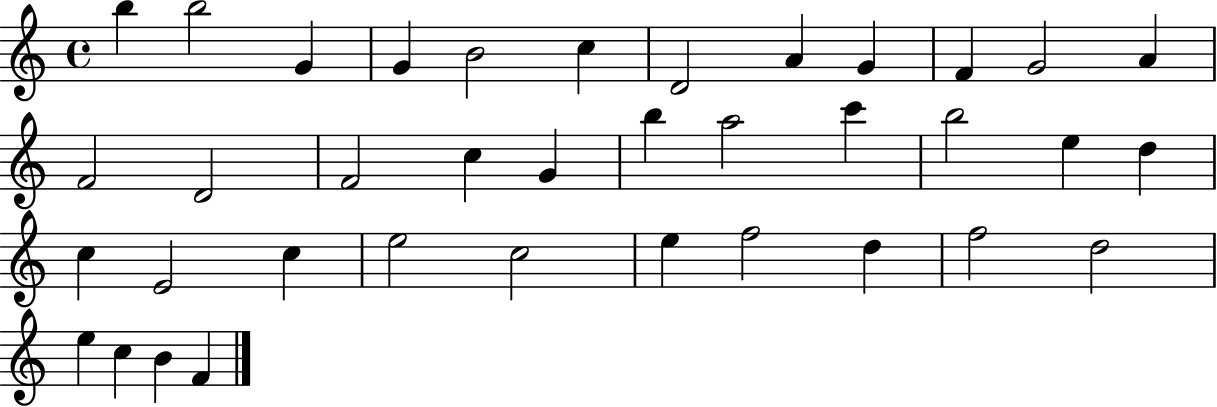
B5/q B5/h G4/q G4/q B4/h C5/q D4/h A4/q G4/q F4/q G4/h A4/q F4/h D4/h F4/h C5/q G4/q B5/q A5/h C6/q B5/h E5/q D5/q C5/q E4/h C5/q E5/h C5/h E5/q F5/h D5/q F5/h D5/h E5/q C5/q B4/q F4/q